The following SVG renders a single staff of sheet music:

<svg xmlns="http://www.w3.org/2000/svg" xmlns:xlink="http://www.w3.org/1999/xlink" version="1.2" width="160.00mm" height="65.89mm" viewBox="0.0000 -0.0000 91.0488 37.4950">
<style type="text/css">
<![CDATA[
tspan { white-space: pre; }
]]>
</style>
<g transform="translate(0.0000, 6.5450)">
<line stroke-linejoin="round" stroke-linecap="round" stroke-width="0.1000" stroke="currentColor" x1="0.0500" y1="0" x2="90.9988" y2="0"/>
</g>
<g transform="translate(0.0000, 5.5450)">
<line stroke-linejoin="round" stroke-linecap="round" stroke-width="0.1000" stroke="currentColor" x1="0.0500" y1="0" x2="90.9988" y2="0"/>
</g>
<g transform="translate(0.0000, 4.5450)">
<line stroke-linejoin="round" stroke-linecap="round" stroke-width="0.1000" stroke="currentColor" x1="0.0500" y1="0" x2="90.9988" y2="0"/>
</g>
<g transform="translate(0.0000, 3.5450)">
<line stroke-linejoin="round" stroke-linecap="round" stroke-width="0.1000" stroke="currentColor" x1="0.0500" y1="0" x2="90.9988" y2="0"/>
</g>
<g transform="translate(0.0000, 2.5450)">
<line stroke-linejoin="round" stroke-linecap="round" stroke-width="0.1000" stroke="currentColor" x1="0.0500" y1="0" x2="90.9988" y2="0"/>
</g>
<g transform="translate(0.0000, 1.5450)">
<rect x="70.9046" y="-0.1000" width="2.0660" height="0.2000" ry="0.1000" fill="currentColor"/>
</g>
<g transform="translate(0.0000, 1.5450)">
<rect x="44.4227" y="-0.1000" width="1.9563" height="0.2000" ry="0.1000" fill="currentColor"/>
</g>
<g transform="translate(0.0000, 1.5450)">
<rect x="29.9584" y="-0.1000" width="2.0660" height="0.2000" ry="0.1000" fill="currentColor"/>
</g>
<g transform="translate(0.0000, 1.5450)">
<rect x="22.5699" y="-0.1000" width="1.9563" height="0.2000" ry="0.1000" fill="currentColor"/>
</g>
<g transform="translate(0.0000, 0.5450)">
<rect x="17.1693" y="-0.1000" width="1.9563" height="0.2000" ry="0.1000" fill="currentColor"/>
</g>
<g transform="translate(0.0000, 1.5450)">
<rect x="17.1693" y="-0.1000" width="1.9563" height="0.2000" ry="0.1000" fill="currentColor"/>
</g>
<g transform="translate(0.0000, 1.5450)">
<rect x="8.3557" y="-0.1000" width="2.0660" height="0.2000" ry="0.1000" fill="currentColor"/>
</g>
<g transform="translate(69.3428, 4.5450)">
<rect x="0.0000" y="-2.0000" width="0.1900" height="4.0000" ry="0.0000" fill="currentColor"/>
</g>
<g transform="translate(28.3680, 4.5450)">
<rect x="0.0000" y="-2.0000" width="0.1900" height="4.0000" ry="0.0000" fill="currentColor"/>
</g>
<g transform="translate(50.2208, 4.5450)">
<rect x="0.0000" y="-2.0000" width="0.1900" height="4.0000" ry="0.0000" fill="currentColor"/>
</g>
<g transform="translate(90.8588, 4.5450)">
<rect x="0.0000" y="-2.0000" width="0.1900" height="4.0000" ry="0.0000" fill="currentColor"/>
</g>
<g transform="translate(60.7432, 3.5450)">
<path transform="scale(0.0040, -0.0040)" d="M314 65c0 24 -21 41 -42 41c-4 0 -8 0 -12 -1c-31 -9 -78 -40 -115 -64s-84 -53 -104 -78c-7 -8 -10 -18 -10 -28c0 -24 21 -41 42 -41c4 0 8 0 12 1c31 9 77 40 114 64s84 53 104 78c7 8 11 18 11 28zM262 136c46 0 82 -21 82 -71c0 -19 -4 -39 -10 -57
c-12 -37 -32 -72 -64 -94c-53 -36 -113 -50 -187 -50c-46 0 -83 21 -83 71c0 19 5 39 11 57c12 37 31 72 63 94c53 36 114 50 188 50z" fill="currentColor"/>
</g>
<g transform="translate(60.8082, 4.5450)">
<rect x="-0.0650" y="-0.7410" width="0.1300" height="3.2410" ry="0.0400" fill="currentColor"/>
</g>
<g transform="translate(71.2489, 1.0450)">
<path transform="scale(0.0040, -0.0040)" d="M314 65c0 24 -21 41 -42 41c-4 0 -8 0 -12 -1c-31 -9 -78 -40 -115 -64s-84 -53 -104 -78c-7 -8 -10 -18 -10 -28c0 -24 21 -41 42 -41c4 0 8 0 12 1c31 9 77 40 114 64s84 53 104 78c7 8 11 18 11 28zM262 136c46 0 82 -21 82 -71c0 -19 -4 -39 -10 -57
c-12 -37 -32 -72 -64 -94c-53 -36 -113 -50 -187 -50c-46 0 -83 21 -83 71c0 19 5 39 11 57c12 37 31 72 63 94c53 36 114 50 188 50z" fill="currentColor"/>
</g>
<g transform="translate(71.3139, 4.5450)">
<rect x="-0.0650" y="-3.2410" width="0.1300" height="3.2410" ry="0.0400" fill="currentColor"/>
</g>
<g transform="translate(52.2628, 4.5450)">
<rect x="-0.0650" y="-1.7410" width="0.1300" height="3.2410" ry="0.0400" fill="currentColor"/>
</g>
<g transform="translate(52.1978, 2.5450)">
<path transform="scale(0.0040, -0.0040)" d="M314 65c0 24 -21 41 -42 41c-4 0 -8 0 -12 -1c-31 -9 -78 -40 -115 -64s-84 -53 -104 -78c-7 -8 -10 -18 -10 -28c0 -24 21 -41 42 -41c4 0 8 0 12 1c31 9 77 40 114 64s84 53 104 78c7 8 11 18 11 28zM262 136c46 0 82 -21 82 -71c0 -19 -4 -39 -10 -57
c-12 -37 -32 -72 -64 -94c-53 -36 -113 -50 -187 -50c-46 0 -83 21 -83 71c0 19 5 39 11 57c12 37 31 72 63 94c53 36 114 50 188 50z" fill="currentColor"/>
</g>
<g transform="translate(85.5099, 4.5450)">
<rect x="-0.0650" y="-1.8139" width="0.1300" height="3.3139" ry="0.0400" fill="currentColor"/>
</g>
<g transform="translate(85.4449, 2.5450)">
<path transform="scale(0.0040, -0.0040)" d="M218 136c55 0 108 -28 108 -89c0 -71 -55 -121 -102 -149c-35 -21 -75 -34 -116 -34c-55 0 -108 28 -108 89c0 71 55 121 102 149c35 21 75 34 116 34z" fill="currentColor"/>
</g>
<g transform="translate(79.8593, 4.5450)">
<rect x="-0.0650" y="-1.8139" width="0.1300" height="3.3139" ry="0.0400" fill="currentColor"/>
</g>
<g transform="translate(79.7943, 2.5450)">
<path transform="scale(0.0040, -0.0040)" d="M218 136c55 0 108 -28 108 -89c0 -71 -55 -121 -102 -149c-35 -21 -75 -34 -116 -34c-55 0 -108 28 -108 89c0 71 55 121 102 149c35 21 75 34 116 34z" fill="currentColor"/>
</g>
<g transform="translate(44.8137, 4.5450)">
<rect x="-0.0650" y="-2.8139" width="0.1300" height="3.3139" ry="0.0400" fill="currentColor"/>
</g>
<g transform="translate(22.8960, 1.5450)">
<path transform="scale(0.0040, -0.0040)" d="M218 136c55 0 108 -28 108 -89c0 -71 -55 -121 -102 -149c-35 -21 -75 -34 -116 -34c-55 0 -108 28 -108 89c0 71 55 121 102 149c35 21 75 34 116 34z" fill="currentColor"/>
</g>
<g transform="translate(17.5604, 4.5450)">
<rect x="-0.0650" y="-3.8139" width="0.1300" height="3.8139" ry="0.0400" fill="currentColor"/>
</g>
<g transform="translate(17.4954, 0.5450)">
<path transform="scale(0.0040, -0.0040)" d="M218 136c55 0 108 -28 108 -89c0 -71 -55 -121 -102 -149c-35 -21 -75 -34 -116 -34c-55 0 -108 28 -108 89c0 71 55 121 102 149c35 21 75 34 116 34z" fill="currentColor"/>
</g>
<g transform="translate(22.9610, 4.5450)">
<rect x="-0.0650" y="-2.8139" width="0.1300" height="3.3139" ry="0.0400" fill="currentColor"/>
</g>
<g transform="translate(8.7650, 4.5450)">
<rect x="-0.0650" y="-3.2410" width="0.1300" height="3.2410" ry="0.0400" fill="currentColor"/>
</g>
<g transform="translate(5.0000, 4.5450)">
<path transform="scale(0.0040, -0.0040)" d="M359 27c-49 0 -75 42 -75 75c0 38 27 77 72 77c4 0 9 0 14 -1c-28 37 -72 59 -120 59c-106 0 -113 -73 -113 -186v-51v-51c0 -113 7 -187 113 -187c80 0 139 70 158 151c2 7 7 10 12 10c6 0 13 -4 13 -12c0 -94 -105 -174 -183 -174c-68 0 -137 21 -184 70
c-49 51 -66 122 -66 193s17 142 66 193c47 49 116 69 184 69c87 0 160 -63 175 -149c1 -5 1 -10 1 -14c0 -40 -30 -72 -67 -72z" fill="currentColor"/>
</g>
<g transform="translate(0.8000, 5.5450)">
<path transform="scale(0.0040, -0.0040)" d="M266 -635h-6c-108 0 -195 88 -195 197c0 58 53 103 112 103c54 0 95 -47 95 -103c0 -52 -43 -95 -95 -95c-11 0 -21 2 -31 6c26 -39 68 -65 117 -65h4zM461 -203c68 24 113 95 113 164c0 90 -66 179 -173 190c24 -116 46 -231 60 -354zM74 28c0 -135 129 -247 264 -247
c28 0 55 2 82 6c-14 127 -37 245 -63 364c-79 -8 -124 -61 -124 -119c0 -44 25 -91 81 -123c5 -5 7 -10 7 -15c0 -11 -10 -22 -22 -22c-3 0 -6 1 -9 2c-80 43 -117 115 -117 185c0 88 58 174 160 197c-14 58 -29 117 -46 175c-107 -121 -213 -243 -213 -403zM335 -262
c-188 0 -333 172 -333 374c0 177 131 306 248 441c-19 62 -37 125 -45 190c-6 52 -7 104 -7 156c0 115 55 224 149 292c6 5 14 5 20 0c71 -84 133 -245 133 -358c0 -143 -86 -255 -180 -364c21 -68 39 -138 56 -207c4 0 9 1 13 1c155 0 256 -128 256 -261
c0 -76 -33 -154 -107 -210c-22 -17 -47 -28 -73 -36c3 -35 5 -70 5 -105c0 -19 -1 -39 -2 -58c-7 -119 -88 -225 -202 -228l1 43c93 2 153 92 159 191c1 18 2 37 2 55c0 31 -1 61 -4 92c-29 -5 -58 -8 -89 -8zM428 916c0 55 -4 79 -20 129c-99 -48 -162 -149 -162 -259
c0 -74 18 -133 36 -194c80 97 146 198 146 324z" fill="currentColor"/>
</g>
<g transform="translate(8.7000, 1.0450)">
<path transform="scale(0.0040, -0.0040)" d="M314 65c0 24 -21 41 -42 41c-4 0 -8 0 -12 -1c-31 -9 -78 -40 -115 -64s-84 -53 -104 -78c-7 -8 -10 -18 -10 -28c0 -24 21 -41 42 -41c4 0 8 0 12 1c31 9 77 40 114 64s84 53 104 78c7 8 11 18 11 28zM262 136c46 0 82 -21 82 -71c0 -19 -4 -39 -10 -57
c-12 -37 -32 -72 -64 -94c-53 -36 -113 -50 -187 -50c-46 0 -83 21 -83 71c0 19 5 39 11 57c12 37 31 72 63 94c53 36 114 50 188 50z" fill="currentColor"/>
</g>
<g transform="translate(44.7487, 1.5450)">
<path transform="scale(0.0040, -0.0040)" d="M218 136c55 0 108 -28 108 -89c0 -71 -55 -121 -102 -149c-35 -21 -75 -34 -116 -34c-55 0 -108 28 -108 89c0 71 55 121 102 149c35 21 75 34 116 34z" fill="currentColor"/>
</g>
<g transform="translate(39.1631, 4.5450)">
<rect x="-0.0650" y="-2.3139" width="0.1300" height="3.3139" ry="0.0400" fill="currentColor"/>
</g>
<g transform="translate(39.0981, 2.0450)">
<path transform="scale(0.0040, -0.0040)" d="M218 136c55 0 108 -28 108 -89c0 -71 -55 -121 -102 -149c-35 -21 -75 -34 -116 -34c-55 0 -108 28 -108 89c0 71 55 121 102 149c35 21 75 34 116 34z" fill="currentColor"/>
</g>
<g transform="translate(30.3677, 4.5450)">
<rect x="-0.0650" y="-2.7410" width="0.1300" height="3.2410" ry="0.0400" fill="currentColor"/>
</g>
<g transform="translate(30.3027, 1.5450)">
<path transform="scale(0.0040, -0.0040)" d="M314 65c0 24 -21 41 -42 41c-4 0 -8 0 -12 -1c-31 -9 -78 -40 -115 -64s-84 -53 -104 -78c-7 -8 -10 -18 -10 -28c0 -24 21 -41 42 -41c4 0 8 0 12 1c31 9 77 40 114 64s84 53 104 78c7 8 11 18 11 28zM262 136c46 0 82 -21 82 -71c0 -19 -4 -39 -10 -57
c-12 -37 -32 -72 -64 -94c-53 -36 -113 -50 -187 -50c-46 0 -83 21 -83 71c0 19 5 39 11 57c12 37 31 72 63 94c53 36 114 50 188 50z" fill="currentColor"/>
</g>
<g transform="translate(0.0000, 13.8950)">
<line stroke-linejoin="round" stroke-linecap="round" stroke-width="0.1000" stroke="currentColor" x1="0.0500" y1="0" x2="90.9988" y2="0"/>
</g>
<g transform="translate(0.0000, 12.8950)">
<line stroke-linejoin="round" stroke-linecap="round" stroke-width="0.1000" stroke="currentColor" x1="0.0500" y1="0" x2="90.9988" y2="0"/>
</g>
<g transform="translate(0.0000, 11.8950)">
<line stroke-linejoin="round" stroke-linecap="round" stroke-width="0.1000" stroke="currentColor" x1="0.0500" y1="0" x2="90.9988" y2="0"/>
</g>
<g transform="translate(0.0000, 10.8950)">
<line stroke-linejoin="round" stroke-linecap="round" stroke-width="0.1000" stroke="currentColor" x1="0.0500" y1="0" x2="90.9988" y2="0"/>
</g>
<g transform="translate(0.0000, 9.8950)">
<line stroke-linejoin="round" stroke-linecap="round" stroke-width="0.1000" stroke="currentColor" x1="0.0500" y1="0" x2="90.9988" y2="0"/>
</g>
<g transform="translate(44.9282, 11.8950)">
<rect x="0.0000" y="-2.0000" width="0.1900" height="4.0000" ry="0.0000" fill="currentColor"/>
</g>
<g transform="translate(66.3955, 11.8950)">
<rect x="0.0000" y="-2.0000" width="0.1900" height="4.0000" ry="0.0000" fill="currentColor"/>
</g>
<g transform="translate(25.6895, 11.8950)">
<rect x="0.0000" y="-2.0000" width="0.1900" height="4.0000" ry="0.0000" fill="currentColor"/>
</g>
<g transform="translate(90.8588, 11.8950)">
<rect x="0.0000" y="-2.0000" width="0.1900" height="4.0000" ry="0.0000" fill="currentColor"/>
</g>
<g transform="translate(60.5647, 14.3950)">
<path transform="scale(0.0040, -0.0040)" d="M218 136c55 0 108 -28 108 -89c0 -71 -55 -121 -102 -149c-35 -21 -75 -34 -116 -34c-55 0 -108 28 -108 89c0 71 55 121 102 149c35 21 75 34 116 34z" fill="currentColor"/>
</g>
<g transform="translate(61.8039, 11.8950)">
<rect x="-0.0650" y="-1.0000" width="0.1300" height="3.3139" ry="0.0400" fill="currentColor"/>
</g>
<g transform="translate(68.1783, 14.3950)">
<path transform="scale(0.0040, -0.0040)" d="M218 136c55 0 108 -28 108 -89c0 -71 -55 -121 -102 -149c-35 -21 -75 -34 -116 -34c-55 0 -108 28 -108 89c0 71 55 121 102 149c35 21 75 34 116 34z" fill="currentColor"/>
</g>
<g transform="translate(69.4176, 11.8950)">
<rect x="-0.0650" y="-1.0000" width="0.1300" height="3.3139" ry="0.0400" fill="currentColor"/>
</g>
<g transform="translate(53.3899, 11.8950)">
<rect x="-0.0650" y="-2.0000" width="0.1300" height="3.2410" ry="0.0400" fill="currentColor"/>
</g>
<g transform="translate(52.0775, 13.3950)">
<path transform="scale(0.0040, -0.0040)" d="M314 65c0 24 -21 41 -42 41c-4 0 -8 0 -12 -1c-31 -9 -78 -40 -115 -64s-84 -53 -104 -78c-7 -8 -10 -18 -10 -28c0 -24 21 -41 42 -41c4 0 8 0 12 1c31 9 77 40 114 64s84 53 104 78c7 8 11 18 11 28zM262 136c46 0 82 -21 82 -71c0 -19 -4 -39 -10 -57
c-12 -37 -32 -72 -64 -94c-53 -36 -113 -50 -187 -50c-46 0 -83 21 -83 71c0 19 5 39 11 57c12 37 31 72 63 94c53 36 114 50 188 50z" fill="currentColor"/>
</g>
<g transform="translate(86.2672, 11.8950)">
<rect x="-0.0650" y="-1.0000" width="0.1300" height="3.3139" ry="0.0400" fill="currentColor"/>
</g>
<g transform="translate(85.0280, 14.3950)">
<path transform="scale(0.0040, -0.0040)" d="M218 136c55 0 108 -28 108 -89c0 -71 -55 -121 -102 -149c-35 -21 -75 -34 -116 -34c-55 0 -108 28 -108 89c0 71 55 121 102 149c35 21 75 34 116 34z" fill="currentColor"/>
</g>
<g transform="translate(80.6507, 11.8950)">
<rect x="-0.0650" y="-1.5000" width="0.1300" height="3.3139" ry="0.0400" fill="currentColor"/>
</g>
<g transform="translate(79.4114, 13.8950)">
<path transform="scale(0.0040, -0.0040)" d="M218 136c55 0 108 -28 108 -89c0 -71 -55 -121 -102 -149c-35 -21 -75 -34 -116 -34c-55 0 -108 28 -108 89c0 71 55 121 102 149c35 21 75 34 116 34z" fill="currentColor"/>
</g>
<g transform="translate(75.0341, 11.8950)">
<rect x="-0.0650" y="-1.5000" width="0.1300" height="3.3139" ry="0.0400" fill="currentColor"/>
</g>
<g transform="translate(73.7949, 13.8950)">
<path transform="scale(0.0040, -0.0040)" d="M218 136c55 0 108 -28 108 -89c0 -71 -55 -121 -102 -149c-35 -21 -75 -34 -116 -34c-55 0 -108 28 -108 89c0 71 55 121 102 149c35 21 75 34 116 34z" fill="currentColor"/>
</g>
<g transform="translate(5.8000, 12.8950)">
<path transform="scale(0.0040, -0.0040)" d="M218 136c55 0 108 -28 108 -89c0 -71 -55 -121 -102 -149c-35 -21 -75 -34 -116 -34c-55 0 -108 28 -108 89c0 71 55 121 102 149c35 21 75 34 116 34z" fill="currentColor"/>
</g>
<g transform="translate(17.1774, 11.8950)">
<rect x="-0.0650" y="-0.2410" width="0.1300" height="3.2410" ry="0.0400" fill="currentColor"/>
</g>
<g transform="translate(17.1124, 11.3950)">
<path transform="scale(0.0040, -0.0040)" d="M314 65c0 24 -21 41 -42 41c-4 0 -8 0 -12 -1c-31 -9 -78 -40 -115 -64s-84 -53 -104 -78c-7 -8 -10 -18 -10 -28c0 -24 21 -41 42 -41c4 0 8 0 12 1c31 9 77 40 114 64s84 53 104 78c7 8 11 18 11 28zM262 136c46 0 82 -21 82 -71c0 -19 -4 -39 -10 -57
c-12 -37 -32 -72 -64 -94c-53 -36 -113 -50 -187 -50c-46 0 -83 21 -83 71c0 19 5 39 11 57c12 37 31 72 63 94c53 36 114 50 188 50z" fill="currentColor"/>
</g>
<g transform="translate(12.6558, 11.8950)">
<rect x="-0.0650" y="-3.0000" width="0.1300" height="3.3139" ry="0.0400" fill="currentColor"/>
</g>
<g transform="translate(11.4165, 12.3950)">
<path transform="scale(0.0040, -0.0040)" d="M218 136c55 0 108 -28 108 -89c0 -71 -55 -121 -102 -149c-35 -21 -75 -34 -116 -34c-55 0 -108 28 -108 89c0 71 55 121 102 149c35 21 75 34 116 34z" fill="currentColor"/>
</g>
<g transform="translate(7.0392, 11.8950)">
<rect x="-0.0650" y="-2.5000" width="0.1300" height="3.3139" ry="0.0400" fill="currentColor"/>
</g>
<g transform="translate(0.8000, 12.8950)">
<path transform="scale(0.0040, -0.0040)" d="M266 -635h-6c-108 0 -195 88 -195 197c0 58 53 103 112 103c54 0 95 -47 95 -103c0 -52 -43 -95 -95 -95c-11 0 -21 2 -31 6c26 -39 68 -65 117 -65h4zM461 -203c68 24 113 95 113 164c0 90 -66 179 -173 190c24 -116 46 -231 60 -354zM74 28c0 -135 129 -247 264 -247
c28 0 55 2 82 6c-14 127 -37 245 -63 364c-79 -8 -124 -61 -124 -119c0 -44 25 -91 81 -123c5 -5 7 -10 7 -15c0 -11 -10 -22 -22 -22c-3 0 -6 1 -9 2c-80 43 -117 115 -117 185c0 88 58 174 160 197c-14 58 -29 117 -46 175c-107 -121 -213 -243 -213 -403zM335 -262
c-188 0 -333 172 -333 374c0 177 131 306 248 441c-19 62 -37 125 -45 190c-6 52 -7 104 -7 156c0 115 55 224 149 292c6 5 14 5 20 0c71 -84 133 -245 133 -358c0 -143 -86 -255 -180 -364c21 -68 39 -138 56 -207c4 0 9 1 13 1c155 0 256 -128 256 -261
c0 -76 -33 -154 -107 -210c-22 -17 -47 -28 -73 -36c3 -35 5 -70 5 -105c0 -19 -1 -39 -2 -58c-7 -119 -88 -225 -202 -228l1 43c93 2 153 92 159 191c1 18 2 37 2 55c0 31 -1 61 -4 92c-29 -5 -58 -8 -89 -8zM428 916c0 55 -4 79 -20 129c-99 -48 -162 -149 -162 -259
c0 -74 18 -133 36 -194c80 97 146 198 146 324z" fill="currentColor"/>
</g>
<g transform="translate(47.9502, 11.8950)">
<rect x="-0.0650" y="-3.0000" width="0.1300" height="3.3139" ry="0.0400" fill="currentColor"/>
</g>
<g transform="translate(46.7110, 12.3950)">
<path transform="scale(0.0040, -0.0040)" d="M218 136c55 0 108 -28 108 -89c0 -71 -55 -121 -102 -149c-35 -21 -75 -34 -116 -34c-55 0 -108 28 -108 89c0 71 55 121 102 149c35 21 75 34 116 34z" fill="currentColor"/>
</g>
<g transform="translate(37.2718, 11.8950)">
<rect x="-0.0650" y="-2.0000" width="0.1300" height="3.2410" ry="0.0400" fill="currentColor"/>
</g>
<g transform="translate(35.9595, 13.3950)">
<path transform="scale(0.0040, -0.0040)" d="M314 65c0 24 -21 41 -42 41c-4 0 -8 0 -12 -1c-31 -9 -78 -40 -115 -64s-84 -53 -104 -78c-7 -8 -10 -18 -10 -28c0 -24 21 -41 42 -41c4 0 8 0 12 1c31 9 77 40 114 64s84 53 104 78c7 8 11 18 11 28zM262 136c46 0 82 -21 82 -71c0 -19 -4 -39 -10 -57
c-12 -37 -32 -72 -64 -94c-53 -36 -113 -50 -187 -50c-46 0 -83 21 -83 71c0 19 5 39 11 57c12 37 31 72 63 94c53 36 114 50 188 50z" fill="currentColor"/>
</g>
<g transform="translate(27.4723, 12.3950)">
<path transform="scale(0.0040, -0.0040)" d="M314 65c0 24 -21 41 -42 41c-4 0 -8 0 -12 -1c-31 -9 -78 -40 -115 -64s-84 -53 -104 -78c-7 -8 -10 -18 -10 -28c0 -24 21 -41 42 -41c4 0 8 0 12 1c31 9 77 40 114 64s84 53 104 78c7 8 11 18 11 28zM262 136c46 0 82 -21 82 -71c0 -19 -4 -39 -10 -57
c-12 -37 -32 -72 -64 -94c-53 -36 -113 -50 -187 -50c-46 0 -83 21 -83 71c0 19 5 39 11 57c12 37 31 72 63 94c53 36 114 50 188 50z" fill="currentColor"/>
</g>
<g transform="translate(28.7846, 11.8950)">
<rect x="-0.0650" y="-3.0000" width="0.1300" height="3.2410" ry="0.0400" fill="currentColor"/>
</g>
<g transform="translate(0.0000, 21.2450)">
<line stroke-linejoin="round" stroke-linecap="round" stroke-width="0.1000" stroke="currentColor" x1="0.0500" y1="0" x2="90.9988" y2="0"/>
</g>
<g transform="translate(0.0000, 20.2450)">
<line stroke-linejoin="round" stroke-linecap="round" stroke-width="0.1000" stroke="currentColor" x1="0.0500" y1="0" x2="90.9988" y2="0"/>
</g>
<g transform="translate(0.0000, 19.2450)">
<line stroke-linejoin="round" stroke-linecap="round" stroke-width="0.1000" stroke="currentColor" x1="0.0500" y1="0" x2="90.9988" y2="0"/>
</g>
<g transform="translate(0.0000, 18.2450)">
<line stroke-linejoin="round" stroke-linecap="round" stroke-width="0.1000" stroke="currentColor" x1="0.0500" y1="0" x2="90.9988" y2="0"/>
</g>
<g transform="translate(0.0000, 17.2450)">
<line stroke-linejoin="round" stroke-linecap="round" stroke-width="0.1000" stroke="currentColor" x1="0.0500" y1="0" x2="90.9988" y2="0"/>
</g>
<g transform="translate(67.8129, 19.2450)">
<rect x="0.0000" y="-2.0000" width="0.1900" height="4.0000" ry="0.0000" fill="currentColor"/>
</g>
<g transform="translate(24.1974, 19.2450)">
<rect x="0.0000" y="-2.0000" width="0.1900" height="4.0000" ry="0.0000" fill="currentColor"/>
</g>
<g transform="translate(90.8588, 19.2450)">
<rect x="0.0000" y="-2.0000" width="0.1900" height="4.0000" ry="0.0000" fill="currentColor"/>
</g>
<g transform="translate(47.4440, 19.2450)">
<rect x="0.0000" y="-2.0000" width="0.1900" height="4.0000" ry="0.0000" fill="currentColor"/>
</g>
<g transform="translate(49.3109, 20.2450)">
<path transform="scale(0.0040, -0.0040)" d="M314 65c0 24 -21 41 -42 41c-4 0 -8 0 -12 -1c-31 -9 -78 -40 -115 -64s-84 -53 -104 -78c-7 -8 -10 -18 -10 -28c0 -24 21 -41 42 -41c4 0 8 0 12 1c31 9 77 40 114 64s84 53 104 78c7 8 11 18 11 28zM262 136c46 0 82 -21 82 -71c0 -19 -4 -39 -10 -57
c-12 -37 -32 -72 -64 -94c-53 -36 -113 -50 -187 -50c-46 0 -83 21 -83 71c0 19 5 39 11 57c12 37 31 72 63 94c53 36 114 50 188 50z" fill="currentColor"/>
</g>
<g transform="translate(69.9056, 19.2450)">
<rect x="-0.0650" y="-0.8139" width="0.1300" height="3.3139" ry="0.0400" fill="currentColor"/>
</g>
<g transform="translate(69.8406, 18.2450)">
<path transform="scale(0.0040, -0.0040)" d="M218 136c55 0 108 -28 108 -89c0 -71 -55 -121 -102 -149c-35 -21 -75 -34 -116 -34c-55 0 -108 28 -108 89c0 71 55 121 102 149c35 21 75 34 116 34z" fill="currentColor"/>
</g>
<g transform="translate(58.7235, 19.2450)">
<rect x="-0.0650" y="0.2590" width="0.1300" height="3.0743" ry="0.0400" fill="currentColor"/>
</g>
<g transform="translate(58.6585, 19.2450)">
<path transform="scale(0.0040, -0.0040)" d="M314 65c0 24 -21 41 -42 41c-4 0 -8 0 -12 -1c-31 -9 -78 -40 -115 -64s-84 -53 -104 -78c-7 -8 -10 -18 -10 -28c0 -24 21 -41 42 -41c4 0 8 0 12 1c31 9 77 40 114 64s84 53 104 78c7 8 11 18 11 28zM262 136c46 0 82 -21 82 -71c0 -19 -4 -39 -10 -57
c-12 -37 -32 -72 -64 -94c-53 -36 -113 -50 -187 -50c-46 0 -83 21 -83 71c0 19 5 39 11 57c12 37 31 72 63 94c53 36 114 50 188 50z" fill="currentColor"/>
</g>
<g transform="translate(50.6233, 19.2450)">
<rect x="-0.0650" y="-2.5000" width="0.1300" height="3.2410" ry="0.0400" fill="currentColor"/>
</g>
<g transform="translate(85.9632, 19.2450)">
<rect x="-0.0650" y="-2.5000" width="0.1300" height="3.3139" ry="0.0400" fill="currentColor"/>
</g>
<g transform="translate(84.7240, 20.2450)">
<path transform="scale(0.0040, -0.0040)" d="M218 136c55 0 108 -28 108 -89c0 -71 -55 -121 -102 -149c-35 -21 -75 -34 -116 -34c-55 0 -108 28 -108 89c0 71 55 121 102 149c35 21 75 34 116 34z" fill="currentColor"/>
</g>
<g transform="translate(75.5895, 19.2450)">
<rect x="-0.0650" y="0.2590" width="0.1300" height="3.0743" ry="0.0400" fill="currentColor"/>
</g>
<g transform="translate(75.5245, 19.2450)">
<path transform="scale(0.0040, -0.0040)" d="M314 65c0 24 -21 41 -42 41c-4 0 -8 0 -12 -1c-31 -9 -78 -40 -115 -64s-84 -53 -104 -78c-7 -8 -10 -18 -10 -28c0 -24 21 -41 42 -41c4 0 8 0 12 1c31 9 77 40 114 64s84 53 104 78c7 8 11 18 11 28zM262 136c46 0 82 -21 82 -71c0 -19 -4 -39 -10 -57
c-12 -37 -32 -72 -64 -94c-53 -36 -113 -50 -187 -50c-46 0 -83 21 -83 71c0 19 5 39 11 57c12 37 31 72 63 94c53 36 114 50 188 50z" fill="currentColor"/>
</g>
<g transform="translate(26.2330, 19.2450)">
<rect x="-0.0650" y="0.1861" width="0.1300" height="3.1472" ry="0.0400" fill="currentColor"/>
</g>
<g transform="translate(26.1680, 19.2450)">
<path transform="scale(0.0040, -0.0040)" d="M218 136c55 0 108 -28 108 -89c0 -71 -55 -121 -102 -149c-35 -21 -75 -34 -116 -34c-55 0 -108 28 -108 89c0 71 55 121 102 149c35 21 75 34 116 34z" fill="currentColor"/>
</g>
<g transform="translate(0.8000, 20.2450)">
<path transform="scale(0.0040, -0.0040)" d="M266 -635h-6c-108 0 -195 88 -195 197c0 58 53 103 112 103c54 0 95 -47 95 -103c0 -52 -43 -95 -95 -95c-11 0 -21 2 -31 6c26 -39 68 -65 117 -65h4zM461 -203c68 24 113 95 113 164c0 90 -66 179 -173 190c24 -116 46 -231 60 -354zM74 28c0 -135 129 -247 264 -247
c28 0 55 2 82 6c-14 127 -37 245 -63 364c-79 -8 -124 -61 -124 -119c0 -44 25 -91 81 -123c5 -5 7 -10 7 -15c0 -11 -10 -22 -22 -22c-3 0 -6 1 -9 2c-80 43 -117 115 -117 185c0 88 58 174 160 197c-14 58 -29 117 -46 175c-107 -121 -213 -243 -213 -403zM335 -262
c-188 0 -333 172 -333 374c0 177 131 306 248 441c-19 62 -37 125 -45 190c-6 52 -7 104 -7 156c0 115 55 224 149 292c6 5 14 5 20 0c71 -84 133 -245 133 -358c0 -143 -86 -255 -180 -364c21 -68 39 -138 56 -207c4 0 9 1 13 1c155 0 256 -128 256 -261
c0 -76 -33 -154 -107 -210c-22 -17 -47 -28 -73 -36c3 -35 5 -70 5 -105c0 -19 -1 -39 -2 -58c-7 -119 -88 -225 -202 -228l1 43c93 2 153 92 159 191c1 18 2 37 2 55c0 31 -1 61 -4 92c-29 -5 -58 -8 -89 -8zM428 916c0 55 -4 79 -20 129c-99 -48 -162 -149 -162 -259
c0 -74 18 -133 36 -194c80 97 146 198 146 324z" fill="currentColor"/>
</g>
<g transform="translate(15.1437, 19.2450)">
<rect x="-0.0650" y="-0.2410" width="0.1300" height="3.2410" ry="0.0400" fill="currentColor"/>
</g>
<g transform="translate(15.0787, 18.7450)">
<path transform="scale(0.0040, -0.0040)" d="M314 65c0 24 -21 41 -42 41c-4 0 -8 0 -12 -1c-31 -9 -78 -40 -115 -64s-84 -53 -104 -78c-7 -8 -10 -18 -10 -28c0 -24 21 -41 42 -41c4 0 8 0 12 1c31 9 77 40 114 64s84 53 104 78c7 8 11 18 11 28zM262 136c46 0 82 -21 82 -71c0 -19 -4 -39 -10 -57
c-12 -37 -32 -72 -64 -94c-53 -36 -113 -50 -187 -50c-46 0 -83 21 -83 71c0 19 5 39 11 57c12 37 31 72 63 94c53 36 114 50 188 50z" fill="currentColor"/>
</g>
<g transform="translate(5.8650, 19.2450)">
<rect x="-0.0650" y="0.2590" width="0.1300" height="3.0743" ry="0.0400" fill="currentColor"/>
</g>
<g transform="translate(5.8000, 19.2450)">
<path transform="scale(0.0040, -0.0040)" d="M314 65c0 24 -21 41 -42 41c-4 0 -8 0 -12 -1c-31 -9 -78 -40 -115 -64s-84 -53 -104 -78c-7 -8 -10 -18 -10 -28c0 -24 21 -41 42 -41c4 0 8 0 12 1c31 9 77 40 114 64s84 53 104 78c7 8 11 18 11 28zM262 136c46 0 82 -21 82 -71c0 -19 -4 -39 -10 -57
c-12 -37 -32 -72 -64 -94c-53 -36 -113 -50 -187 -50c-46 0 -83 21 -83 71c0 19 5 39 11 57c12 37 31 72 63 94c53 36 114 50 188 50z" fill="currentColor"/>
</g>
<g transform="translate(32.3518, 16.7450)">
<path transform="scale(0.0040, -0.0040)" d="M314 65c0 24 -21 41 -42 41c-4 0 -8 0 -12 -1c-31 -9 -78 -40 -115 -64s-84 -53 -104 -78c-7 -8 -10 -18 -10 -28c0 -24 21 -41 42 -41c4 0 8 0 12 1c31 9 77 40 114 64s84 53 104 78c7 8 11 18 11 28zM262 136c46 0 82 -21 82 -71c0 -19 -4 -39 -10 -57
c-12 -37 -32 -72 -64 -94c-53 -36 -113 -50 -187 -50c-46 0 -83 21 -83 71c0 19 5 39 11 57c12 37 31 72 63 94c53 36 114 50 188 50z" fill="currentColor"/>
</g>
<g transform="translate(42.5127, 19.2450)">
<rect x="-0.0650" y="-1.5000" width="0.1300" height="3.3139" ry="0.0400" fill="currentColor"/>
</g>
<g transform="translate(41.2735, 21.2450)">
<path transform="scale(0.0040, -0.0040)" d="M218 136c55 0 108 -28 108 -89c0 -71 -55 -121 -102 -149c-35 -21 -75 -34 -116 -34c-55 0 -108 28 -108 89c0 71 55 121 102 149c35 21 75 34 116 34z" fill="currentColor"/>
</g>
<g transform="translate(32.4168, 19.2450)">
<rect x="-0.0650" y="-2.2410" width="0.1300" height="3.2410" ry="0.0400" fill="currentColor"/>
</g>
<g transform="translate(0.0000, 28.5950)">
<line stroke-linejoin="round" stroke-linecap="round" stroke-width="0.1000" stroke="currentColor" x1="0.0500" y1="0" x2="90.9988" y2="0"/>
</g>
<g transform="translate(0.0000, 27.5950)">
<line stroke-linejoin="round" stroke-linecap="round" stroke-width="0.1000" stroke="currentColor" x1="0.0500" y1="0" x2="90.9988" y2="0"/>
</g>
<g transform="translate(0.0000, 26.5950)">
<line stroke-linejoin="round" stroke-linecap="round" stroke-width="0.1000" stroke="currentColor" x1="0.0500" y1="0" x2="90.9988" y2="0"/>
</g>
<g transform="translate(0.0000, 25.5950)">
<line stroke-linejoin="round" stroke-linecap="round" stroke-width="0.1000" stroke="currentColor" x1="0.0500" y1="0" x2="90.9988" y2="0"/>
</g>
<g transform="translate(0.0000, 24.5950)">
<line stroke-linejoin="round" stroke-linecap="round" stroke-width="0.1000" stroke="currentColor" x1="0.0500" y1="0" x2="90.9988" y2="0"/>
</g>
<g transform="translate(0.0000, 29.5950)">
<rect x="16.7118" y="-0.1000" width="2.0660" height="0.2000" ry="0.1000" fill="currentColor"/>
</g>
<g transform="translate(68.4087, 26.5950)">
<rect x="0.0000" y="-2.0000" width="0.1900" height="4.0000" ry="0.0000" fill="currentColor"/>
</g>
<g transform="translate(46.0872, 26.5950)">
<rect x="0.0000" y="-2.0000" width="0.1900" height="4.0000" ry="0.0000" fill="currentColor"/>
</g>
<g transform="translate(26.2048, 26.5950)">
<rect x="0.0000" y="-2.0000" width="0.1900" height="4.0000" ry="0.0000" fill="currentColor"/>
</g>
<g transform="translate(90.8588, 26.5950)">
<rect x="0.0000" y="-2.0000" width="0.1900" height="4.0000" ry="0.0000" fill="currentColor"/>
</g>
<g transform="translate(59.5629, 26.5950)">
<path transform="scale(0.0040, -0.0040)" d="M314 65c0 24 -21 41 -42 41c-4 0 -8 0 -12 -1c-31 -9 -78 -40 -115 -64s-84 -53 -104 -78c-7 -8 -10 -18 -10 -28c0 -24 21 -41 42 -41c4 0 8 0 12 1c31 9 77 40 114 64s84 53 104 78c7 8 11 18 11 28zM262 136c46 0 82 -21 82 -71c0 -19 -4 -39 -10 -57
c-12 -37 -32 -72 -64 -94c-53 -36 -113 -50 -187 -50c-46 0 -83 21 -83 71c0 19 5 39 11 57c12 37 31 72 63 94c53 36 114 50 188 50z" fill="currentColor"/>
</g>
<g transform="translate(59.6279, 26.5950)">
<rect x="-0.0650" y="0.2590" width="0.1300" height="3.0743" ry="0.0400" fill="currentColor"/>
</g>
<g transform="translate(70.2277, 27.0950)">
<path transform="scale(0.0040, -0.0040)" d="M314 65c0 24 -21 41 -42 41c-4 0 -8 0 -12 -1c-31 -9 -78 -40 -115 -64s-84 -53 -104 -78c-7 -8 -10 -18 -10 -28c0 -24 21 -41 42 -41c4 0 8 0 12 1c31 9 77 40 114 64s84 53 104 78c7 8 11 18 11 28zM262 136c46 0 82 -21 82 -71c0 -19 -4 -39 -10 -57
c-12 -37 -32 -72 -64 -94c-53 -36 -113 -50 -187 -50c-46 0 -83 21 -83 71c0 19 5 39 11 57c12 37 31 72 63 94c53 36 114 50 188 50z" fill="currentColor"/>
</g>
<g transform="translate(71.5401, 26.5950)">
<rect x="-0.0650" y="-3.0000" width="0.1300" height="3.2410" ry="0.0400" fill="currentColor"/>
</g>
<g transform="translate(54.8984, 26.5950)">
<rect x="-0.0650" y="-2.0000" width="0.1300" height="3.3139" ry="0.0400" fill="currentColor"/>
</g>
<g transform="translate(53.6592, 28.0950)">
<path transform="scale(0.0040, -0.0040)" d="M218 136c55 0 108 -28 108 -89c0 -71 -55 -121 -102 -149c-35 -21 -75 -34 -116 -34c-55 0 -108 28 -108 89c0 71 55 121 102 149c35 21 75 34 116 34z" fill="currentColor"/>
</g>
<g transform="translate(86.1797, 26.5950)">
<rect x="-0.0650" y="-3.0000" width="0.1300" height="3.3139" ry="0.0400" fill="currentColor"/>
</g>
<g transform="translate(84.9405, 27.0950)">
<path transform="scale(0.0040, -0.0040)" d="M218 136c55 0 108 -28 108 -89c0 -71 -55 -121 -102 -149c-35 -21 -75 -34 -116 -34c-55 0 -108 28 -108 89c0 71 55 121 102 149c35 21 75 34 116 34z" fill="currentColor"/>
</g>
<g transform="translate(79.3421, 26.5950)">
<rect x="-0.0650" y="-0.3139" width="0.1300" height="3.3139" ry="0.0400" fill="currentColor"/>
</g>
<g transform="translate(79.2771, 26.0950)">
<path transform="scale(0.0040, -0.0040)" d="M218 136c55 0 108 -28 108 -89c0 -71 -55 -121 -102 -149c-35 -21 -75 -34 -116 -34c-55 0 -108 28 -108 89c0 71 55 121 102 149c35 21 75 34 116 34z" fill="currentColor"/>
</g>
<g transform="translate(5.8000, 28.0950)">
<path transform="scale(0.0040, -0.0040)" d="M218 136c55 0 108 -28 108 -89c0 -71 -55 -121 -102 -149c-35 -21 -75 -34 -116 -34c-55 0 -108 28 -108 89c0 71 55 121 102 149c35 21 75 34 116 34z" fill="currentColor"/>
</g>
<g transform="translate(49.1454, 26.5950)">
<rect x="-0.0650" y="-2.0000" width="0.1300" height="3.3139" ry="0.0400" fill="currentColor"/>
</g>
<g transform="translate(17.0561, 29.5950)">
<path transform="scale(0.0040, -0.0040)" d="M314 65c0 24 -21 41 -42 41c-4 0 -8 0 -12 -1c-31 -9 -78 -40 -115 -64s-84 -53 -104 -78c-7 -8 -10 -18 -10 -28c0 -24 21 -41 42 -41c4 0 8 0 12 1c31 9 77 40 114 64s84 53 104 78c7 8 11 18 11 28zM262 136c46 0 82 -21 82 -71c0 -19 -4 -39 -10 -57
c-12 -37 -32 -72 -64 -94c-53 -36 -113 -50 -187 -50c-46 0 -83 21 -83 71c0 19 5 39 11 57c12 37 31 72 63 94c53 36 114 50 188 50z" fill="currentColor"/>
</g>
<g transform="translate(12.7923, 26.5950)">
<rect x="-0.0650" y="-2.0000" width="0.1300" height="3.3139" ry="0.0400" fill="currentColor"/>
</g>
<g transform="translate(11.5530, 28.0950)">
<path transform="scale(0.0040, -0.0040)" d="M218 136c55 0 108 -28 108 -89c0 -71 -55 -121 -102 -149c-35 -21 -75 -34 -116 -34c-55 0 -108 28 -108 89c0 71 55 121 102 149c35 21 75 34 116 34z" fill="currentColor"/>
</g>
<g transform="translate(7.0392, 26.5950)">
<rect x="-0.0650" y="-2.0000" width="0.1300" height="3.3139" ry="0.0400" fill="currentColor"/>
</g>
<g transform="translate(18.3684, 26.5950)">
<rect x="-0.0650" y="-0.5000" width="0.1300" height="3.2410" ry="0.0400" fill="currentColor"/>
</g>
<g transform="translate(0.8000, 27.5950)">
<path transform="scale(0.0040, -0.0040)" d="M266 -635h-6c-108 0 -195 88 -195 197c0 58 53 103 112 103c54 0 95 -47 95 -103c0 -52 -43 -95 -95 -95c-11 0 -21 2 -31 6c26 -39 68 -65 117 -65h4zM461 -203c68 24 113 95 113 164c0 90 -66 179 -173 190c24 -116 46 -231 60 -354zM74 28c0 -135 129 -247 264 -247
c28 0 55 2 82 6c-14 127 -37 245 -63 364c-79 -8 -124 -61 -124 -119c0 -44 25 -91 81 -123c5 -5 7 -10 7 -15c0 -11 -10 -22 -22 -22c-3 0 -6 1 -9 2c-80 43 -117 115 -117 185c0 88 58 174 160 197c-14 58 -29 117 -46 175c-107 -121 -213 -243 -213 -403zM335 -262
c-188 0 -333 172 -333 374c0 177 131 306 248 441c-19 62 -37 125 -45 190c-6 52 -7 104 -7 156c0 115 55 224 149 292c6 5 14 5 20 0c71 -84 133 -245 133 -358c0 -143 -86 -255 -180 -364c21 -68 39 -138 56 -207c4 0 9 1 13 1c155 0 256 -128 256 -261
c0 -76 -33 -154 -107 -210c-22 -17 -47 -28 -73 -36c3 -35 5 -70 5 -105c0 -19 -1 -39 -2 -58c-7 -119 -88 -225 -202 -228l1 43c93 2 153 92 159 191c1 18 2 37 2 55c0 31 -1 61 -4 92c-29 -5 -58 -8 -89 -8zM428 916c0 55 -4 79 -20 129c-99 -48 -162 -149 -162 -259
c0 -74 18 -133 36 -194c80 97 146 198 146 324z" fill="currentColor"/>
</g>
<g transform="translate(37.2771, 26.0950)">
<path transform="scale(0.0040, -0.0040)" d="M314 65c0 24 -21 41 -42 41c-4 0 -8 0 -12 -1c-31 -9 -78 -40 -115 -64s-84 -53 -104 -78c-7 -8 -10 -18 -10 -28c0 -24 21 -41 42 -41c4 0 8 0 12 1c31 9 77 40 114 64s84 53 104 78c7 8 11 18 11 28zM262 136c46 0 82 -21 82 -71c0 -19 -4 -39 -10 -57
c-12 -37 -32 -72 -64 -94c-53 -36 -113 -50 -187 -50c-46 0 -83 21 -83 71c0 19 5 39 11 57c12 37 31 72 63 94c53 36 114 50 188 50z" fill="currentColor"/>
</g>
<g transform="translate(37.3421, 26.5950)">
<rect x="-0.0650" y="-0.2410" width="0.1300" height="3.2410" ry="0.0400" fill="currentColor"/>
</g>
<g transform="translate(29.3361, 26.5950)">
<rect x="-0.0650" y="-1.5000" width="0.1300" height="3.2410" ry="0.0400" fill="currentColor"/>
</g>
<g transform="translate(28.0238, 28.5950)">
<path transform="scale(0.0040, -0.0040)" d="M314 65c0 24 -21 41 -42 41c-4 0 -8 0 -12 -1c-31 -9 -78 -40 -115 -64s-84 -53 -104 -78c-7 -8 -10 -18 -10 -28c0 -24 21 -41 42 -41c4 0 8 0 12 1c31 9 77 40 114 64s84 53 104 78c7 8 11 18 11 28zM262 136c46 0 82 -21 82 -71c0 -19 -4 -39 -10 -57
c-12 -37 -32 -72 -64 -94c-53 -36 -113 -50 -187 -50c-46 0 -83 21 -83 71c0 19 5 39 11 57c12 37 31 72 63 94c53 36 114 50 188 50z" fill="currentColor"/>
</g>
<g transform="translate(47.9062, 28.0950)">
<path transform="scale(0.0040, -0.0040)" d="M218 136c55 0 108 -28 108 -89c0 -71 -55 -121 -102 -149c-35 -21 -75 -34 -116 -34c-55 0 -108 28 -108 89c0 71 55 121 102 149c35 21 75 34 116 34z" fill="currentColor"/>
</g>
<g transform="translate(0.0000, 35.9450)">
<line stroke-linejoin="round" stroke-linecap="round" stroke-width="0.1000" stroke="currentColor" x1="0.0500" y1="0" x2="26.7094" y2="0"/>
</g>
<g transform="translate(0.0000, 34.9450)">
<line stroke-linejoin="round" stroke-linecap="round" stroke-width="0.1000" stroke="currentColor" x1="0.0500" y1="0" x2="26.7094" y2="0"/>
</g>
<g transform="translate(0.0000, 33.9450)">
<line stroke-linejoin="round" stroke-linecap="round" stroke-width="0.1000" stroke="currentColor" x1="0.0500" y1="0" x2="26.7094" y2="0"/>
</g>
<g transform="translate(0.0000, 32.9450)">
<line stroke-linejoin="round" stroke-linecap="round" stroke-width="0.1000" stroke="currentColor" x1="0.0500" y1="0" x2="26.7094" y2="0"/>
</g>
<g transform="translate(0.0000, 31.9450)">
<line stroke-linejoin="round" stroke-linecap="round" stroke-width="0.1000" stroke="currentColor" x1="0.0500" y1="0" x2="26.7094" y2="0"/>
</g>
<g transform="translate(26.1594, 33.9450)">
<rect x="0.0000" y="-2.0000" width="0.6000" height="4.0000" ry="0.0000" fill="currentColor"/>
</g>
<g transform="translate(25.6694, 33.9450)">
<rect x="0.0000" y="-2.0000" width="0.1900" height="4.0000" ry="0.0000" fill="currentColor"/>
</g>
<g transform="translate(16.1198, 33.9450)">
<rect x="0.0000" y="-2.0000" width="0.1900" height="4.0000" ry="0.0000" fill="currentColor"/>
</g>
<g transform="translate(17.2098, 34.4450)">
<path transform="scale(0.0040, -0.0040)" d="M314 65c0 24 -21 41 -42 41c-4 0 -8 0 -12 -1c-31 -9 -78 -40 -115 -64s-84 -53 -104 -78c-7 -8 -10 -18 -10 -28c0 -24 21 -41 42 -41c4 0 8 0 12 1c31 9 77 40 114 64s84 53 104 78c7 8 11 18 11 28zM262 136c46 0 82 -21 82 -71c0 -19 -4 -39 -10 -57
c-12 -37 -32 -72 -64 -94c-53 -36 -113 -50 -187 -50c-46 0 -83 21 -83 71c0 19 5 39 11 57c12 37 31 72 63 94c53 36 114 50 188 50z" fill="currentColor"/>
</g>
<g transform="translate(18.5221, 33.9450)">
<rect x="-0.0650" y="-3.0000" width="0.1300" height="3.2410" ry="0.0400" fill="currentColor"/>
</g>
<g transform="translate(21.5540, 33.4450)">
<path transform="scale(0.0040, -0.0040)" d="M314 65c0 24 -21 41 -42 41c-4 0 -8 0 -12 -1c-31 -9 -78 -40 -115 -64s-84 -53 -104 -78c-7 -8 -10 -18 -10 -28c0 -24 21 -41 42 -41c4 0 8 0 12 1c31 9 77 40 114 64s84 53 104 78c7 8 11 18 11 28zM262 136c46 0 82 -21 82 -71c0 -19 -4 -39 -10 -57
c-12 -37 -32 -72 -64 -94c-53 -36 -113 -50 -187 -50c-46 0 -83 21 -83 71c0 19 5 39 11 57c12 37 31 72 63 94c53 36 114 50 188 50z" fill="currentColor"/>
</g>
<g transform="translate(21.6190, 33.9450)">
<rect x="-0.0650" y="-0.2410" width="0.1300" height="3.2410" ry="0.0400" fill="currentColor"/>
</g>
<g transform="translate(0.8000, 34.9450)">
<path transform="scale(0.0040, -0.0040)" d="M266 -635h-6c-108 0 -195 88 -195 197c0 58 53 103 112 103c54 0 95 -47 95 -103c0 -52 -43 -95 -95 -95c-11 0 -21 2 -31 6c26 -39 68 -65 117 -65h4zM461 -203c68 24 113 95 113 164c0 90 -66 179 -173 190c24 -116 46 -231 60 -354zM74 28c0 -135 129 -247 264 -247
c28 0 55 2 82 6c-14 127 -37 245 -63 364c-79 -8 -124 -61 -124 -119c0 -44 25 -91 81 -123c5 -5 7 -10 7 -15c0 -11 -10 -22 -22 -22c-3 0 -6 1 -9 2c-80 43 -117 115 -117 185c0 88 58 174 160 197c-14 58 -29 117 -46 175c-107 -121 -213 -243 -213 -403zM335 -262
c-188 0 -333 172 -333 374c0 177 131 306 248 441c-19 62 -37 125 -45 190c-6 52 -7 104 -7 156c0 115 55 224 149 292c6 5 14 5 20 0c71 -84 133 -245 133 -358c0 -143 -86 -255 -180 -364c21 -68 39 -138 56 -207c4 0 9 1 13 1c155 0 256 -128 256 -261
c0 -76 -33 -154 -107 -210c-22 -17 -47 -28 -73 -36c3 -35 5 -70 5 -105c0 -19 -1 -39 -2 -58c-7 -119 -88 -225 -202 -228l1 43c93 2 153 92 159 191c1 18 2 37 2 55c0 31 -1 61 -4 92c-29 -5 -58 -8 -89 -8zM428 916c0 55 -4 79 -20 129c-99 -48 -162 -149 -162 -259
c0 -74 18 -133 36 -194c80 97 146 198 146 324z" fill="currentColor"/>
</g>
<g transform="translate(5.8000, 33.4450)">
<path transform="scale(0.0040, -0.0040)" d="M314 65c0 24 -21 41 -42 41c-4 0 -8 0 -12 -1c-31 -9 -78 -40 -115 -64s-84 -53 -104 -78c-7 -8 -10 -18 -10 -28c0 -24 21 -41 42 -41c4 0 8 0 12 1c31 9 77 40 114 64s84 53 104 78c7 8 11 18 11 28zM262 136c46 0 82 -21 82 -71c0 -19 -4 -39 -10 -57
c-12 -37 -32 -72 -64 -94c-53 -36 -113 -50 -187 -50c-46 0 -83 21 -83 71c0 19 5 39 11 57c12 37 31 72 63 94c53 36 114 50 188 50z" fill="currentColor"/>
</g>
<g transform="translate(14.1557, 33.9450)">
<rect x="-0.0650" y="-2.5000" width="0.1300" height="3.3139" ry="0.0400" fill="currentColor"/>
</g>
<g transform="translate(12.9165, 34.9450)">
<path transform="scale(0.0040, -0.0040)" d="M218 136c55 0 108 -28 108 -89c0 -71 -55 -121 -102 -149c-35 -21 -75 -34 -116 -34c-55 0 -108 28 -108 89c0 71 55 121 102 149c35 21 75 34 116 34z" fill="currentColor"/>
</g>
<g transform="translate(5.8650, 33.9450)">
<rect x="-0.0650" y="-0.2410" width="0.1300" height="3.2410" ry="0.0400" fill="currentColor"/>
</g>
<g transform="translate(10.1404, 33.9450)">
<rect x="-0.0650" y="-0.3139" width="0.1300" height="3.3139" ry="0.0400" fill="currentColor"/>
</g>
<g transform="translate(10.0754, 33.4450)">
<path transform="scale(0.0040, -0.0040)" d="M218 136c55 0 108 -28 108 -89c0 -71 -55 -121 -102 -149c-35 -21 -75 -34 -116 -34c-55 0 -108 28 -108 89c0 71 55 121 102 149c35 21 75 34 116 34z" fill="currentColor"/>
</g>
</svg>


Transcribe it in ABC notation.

X:1
T:
M:C
L:1/8
K:C
b4 c'2 a2 | a4 g2 a2 | f4 d4 | b4 f2 f2 |
G2 A2 c4 | A4 F4 | A2 F4 D2 | D2 E2 E2 D2 |
B4 c4 | B2 g4 E2 | G4 B4 | d2 B4 G2 |
F2 F2 C4 | E4 c4 | F2 F2 B4 | A4 c2 A2 |
c4 c2 G2 | A4 c4 |]